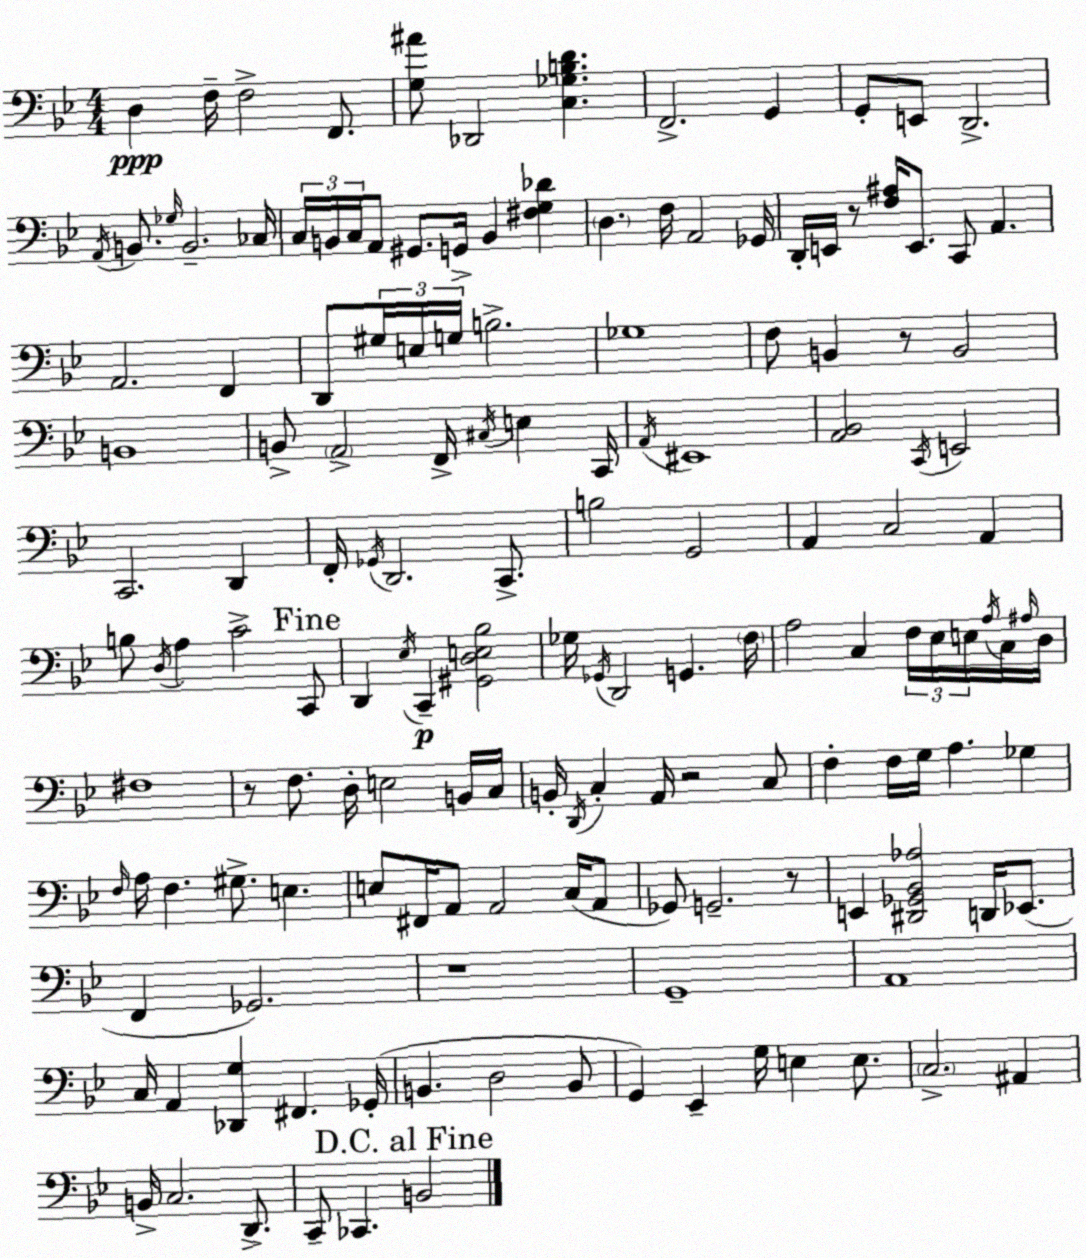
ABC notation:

X:1
T:
M:4/4
L:1/8
K:Gm clef=bass
!ppp!D,2 !tenuto!F,/2 !accent!F,4 F,,3/2 | [G,^A] _D,,4 [C,_G,=B,=D]3 | !accent!F,,6 G,,2 | .G,, =E,, !accent!D,,6 |
{/A,,/2} =B,,3/2 {_G,/2} !tenuto!=B,,6 _C,/2 | (3C,/2 =B,,/2 C,/2 A,, ^G,,3/2 !accent!=G,,/2 =B,,2 [^F,=G,_D]2 | D,3 F,/2 A,,4 _G,,/2 | .D,,/2 =E,,/2 z [F,^A,]/2 =E,,3/2 C,, =A,,3 |
A,,6 F,,2 | D,, (3^G,/2 =E,/2 =G,/2 !accent!=B,6 | _G,8 | F, =B,,2 z =B,,4 |
=B,,8 | !accent!=B,, !accent!A,,4 !accent!F,,/2 {/^C,/2} =E,2 =C,,/2 | {/A,,/2} ^E,,8 | [A,,B,,]4 {/C,,/2} =E,,4 |
C,,6 D,,2 | .F,,/2 {/_G,,/2} D,,6 !accent!C,,3/2 | =B,4 G,,4 | A,,2 C,4 A,,2 |
=B, {/D,/2} A,2 !accent!C4 C,, "^Fine"| D,,2 {/E,/2} !p!!tenuto!C,,2 [^G,,D,=E,B,]4 | _G,/2 {/_G,,/2} D,,4 =G,,3 F,/2 | A,4 C,2 (3F,/2 E,/2 =E,/2 {/A,/2} C,/2 {^A,/2} D,/2 |
^F,8 | z F,3/2 .D,/2 =E,4 =B,,/2 C,/2 | .=B,,/2 {/D,,/2} .C,2 A,,/2 z4 C, | .F,2 F,/2 G,/2 A,3 _G,2 |
{F,/2} A,/2 F,3 !accent!^G,3/2 =E,3 | =E, ^F,,/2 A,, A,,4 (C,/2 A,, | _G,,) !tenuto!=G,,6 z | =E,,2 [^D,,_G,,B,,_A,]4 =D,,/2 (_E,,3/2 |
F,,2 _G,,6) | z8 | !tenuto!G,,8 | A,,8 |
C,/2 A,,2 [_D,,G,]2 ^F,,3 (._G,,/2 | =B,,3 D,4 =B,, | G,,2) !tenuto!E,,2 G,/2 =E,2 =E,3/2 | !accent!C,6 ^A,,2 |
!accent!=B,,/2 C,6 !accent!D,,3/2 | !tenuto!C,, _C,,3 =B,,4 "^D.C. al Fine"|]